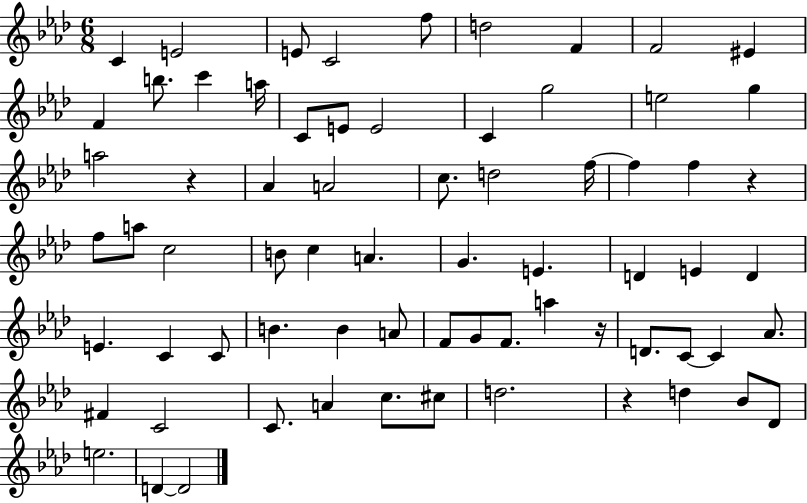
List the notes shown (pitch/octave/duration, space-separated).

C4/q E4/h E4/e C4/h F5/e D5/h F4/q F4/h E#4/q F4/q B5/e. C6/q A5/s C4/e E4/e E4/h C4/q G5/h E5/h G5/q A5/h R/q Ab4/q A4/h C5/e. D5/h F5/s F5/q F5/q R/q F5/e A5/e C5/h B4/e C5/q A4/q. G4/q. E4/q. D4/q E4/q D4/q E4/q. C4/q C4/e B4/q. B4/q A4/e F4/e G4/e F4/e. A5/q R/s D4/e. C4/e C4/q Ab4/e. F#4/q C4/h C4/e. A4/q C5/e. C#5/e D5/h. R/q D5/q Bb4/e Db4/e E5/h. D4/q D4/h